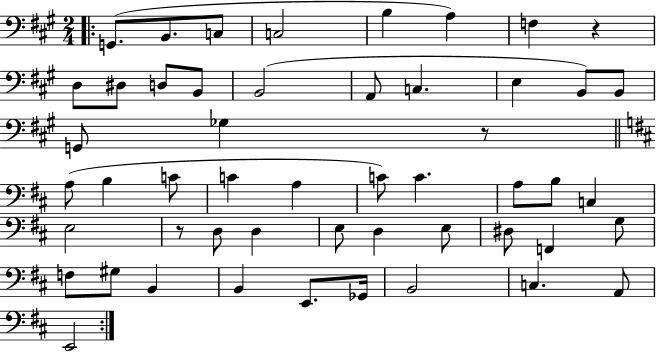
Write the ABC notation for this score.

X:1
T:
M:2/4
L:1/8
K:A clef=bass
|: (=G,,3/2 B,,3/2 =C, | =C,4 | B,2 A,2) | =F,2 z2 |
D, ^D, =D, B,, | (B,,4 | A,, =C,3 | E,2 B,,) B,, |
=G,, _G,2 z ||
K:D clef=bass
(A, B,2 =C | =C2 A,2 | =C) =C3 | A, B, =C,2 |
E,4 | z D, D,2 | E, D,2 E, | ^D, =F,,2 G, |
=F, ^G, B,,2 | B,,2 E,,3/2 _G,,/2 | B,,4 | =C,3 A,, |
E,,4 :|